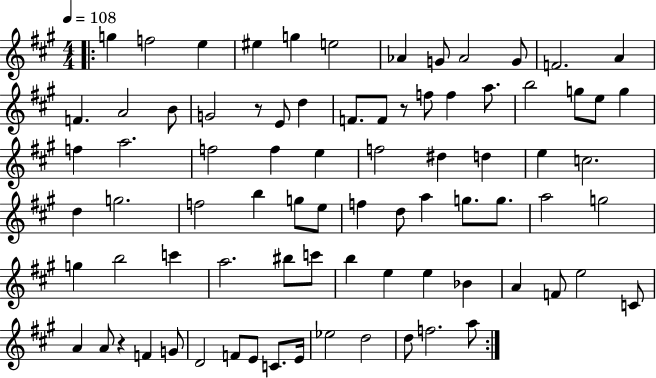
G5/q F5/h E5/q E#5/q G5/q E5/h Ab4/q G4/e Ab4/h G4/e F4/h. A4/q F4/q. A4/h B4/e G4/h R/e E4/e D5/q F4/e. F4/e R/e F5/e F5/q A5/e. B5/h G5/e E5/e G5/q F5/q A5/h. F5/h F5/q E5/q F5/h D#5/q D5/q E5/q C5/h. D5/q G5/h. F5/h B5/q G5/e E5/e F5/q D5/e A5/q G5/e. G5/e. A5/h G5/h G5/q B5/h C6/q A5/h. B#5/e C6/e B5/q E5/q E5/q Bb4/q A4/q F4/e E5/h C4/e A4/q A4/e R/q F4/q G4/e D4/h F4/e E4/e C4/e. E4/s Eb5/h D5/h D5/e F5/h. A5/e